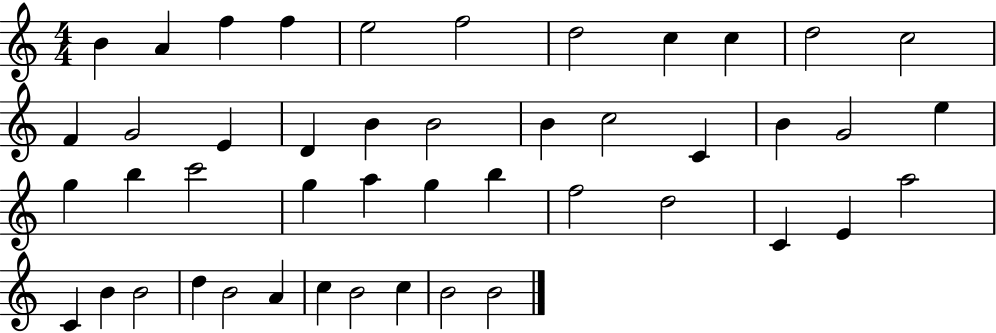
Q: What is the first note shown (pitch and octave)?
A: B4